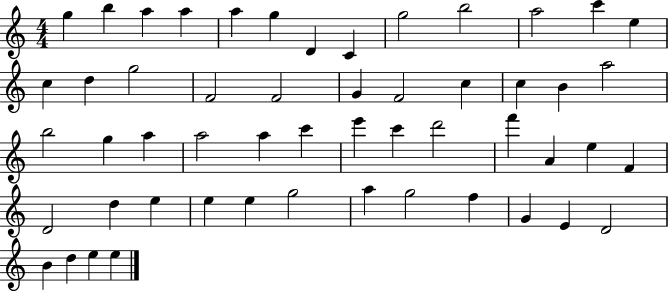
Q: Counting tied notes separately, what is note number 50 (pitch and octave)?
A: B4